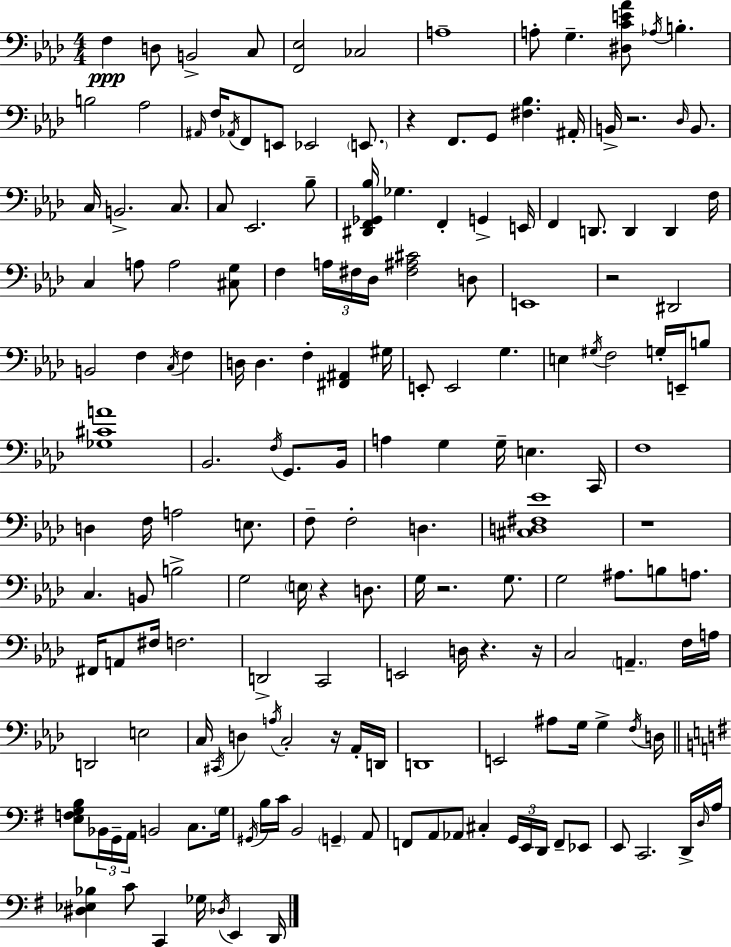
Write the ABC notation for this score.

X:1
T:
M:4/4
L:1/8
K:Ab clef=bass
!ppp!F,2 =D, !accent!=B,,4 C, | [F,,E,]4 _C,4 | !tenuto!=A,8 | .=A, !tenuto!G,3 [^D,C=E_A] {/_A,/2} .=B,3 |
=B,4 A,4 | {^A,,/2} F,/2 {/_A,,/2} F,, =E,, _E,,4 =E,,3/2 | z2 F,,3/2 G,, [^F,B,]3 .^A,,/2 | !accent!=B,,/2 z6 {D,/2} =B,,3/2 |
C,/2 !accent!=B,,6 C,3/2 | C, E,,6 !tenuto!B, | [^D,,F,,_G,,B,]/2 _G,3 .F,,2 !accent!=G,,2 =E,,/2 | F,,2 =D,,3/2 =D,,2 =D,,2 F,/2 |
C,2 =A, =A,4 [^C,G,] | F,2 (3=A,/2 ^F,/2 D,/2 [^F,^A,^C]4 =D, | =E,,8 | z4 ^D,,4 |
=B,,4 F,2 {/C,/2} F,2 | =D,/2 =D,3 .F,2 [^F,,^A,,]2 ^G,/2 | .=E,, =E,,4 G,3 | =E,2 {/^G,/2} F,4 .=G,/2 !tenuto!=E,,/2 =B, |
[_G,^C=A]8 | B,,6 {/F,/2} G,,3/2 B,,/2 | =A,2 G,2 !tenuto!G,/2 =E,3 C,,/2 | F,8 |
=D,2 F,/2 =A,4 =E,3/2 | !tenuto!F, .F,4 =D,3 | [^C,=D,^F,E]8 | z8 |
C,3 =B,, !accent!=B,4 | G,4 =E,/2 z2 =D,3/2 | G,/2 z6 G,3/2 | G,4 ^A,3/2 =B, =A,3/2 |
^F,,/2 =A,, ^F,/2 =F,6 | !accent!=D,,4 C,,4 | =E,,4 =D,/2 z3 z/2 | C,4 !tenuto!=A,,3 F,/2 =A,/2 |
=D,,4 =E,4 | C,/2 {/^C,,/2} =D,2 {/=A,/2} .=C,4 z/2 ._A,,/2 =D,,/2 | =D,,8 | =E,,4 ^A, G,/2 !accent!G,2 {/F,/2} =D,/2 ||
K:Em clef=bass
[E,=F,G,B,] (3_B,,/2 !tenuto!G,,/2 A,,/2 =B,,4 C,3/2 G,/2 | {/^G,,/2} B,/2 C/2 B,,4 !tenuto!=G,,2 A,, | =F,, A,, _A,, .^C,2 (3G,,/2 E,,/2 D,,/2 !tenuto!=F,, _E,, | E,, C,,6 !accent!D,,/2 {D,/2} A,/2 |
[^D,_E,_B,]2 C C,,2 _G,/2 {/_D,/2} =E,,2 =D,,/2 |]